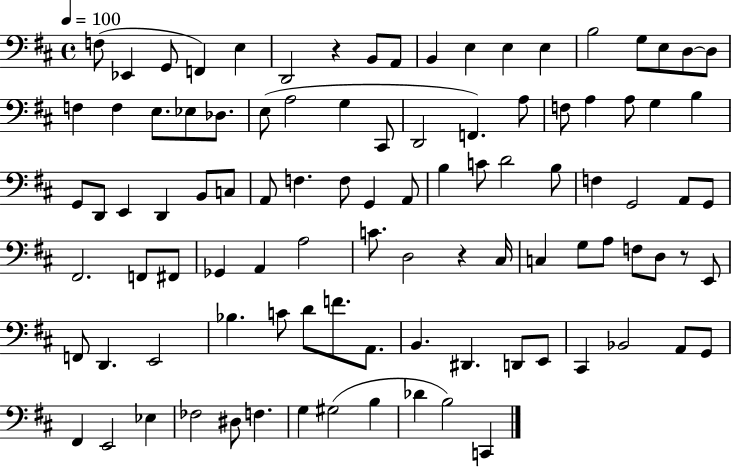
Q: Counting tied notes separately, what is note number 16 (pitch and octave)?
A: D3